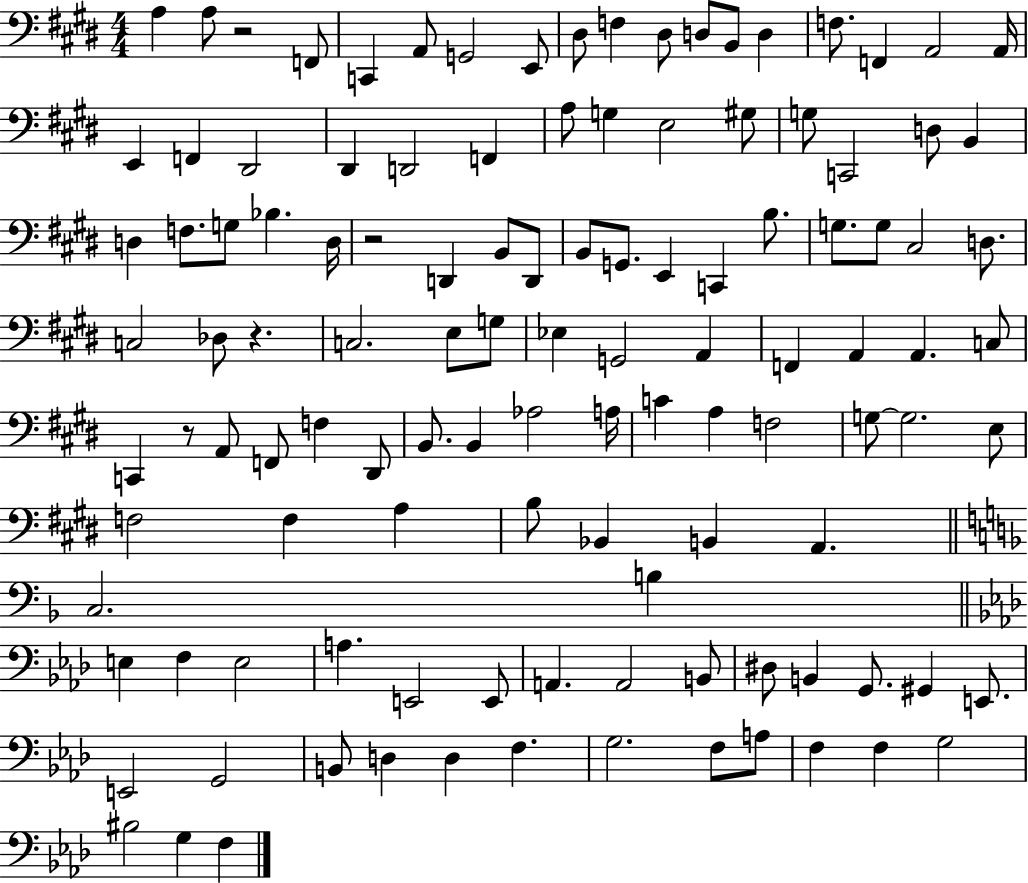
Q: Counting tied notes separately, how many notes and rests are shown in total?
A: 117